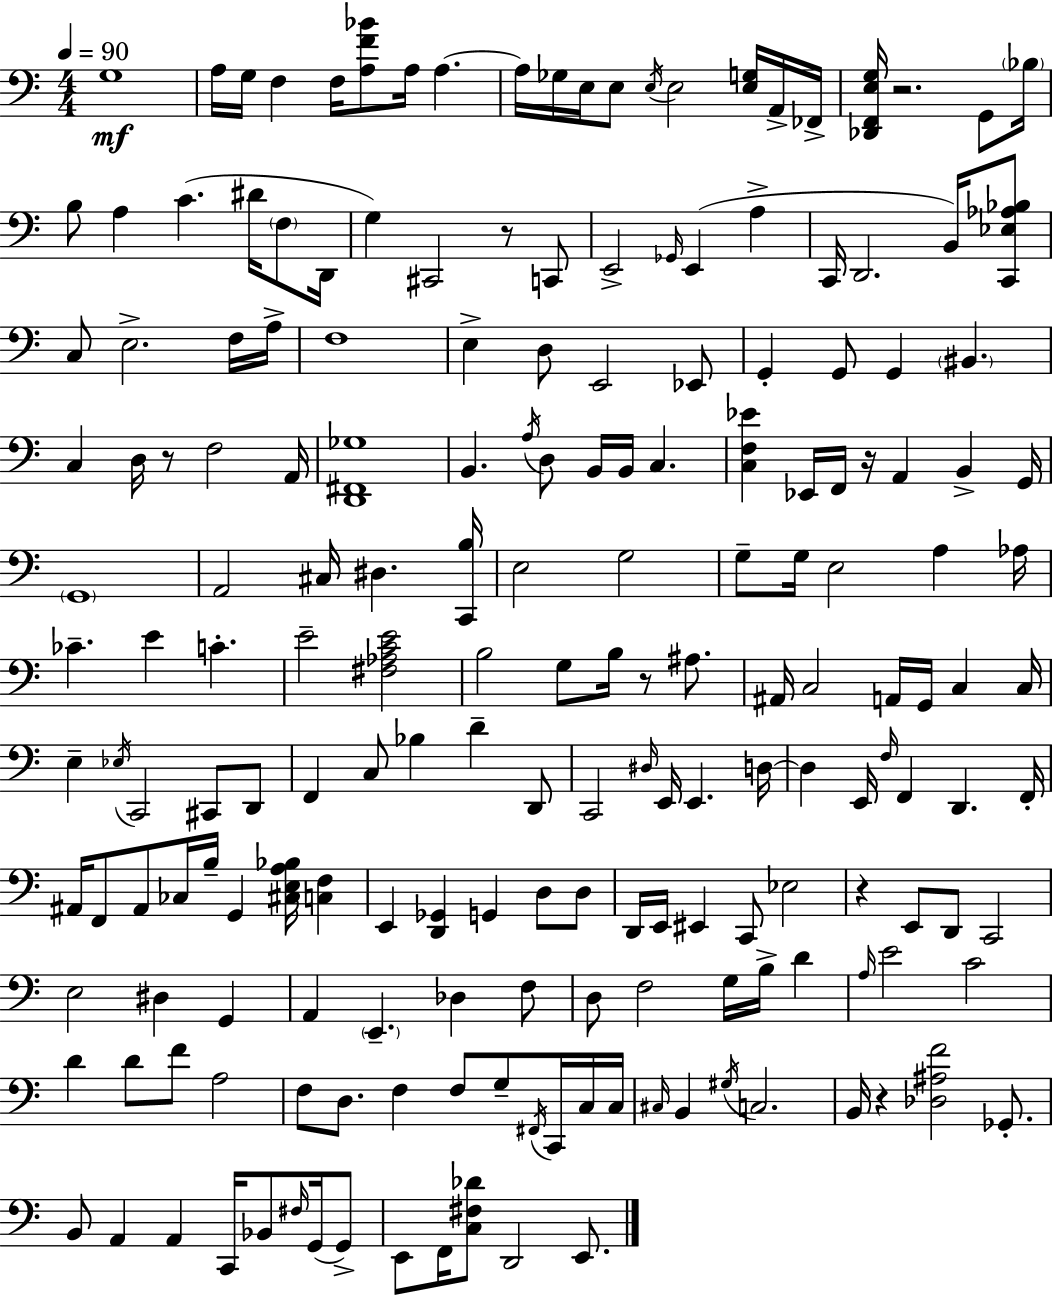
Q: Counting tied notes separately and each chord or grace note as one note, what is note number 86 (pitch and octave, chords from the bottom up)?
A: G3